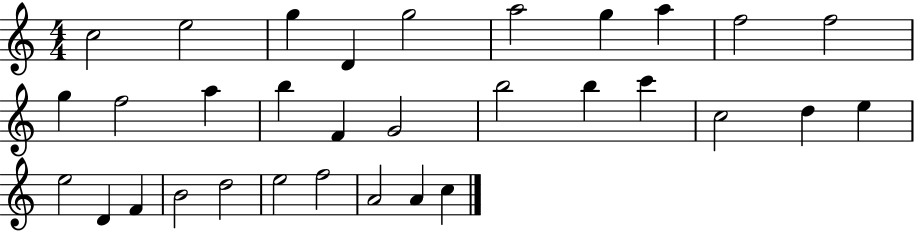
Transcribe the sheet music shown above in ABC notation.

X:1
T:
M:4/4
L:1/8
K:C
c4 e4 | g2 D2 g4 | a4 g2 a2 | f4 f4 |
g2 f4 a2 | b2 F2 G4 | b4 b2 c'2 | c4 d2 e2 |
e4 D2 F2 | B4 d4 | e4 f4 | A4 A2 c2 |]